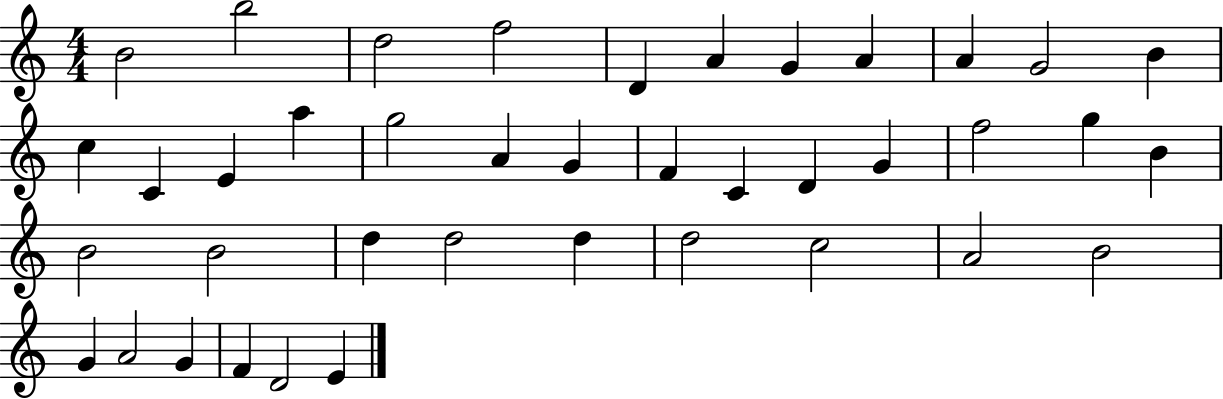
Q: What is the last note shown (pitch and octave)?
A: E4